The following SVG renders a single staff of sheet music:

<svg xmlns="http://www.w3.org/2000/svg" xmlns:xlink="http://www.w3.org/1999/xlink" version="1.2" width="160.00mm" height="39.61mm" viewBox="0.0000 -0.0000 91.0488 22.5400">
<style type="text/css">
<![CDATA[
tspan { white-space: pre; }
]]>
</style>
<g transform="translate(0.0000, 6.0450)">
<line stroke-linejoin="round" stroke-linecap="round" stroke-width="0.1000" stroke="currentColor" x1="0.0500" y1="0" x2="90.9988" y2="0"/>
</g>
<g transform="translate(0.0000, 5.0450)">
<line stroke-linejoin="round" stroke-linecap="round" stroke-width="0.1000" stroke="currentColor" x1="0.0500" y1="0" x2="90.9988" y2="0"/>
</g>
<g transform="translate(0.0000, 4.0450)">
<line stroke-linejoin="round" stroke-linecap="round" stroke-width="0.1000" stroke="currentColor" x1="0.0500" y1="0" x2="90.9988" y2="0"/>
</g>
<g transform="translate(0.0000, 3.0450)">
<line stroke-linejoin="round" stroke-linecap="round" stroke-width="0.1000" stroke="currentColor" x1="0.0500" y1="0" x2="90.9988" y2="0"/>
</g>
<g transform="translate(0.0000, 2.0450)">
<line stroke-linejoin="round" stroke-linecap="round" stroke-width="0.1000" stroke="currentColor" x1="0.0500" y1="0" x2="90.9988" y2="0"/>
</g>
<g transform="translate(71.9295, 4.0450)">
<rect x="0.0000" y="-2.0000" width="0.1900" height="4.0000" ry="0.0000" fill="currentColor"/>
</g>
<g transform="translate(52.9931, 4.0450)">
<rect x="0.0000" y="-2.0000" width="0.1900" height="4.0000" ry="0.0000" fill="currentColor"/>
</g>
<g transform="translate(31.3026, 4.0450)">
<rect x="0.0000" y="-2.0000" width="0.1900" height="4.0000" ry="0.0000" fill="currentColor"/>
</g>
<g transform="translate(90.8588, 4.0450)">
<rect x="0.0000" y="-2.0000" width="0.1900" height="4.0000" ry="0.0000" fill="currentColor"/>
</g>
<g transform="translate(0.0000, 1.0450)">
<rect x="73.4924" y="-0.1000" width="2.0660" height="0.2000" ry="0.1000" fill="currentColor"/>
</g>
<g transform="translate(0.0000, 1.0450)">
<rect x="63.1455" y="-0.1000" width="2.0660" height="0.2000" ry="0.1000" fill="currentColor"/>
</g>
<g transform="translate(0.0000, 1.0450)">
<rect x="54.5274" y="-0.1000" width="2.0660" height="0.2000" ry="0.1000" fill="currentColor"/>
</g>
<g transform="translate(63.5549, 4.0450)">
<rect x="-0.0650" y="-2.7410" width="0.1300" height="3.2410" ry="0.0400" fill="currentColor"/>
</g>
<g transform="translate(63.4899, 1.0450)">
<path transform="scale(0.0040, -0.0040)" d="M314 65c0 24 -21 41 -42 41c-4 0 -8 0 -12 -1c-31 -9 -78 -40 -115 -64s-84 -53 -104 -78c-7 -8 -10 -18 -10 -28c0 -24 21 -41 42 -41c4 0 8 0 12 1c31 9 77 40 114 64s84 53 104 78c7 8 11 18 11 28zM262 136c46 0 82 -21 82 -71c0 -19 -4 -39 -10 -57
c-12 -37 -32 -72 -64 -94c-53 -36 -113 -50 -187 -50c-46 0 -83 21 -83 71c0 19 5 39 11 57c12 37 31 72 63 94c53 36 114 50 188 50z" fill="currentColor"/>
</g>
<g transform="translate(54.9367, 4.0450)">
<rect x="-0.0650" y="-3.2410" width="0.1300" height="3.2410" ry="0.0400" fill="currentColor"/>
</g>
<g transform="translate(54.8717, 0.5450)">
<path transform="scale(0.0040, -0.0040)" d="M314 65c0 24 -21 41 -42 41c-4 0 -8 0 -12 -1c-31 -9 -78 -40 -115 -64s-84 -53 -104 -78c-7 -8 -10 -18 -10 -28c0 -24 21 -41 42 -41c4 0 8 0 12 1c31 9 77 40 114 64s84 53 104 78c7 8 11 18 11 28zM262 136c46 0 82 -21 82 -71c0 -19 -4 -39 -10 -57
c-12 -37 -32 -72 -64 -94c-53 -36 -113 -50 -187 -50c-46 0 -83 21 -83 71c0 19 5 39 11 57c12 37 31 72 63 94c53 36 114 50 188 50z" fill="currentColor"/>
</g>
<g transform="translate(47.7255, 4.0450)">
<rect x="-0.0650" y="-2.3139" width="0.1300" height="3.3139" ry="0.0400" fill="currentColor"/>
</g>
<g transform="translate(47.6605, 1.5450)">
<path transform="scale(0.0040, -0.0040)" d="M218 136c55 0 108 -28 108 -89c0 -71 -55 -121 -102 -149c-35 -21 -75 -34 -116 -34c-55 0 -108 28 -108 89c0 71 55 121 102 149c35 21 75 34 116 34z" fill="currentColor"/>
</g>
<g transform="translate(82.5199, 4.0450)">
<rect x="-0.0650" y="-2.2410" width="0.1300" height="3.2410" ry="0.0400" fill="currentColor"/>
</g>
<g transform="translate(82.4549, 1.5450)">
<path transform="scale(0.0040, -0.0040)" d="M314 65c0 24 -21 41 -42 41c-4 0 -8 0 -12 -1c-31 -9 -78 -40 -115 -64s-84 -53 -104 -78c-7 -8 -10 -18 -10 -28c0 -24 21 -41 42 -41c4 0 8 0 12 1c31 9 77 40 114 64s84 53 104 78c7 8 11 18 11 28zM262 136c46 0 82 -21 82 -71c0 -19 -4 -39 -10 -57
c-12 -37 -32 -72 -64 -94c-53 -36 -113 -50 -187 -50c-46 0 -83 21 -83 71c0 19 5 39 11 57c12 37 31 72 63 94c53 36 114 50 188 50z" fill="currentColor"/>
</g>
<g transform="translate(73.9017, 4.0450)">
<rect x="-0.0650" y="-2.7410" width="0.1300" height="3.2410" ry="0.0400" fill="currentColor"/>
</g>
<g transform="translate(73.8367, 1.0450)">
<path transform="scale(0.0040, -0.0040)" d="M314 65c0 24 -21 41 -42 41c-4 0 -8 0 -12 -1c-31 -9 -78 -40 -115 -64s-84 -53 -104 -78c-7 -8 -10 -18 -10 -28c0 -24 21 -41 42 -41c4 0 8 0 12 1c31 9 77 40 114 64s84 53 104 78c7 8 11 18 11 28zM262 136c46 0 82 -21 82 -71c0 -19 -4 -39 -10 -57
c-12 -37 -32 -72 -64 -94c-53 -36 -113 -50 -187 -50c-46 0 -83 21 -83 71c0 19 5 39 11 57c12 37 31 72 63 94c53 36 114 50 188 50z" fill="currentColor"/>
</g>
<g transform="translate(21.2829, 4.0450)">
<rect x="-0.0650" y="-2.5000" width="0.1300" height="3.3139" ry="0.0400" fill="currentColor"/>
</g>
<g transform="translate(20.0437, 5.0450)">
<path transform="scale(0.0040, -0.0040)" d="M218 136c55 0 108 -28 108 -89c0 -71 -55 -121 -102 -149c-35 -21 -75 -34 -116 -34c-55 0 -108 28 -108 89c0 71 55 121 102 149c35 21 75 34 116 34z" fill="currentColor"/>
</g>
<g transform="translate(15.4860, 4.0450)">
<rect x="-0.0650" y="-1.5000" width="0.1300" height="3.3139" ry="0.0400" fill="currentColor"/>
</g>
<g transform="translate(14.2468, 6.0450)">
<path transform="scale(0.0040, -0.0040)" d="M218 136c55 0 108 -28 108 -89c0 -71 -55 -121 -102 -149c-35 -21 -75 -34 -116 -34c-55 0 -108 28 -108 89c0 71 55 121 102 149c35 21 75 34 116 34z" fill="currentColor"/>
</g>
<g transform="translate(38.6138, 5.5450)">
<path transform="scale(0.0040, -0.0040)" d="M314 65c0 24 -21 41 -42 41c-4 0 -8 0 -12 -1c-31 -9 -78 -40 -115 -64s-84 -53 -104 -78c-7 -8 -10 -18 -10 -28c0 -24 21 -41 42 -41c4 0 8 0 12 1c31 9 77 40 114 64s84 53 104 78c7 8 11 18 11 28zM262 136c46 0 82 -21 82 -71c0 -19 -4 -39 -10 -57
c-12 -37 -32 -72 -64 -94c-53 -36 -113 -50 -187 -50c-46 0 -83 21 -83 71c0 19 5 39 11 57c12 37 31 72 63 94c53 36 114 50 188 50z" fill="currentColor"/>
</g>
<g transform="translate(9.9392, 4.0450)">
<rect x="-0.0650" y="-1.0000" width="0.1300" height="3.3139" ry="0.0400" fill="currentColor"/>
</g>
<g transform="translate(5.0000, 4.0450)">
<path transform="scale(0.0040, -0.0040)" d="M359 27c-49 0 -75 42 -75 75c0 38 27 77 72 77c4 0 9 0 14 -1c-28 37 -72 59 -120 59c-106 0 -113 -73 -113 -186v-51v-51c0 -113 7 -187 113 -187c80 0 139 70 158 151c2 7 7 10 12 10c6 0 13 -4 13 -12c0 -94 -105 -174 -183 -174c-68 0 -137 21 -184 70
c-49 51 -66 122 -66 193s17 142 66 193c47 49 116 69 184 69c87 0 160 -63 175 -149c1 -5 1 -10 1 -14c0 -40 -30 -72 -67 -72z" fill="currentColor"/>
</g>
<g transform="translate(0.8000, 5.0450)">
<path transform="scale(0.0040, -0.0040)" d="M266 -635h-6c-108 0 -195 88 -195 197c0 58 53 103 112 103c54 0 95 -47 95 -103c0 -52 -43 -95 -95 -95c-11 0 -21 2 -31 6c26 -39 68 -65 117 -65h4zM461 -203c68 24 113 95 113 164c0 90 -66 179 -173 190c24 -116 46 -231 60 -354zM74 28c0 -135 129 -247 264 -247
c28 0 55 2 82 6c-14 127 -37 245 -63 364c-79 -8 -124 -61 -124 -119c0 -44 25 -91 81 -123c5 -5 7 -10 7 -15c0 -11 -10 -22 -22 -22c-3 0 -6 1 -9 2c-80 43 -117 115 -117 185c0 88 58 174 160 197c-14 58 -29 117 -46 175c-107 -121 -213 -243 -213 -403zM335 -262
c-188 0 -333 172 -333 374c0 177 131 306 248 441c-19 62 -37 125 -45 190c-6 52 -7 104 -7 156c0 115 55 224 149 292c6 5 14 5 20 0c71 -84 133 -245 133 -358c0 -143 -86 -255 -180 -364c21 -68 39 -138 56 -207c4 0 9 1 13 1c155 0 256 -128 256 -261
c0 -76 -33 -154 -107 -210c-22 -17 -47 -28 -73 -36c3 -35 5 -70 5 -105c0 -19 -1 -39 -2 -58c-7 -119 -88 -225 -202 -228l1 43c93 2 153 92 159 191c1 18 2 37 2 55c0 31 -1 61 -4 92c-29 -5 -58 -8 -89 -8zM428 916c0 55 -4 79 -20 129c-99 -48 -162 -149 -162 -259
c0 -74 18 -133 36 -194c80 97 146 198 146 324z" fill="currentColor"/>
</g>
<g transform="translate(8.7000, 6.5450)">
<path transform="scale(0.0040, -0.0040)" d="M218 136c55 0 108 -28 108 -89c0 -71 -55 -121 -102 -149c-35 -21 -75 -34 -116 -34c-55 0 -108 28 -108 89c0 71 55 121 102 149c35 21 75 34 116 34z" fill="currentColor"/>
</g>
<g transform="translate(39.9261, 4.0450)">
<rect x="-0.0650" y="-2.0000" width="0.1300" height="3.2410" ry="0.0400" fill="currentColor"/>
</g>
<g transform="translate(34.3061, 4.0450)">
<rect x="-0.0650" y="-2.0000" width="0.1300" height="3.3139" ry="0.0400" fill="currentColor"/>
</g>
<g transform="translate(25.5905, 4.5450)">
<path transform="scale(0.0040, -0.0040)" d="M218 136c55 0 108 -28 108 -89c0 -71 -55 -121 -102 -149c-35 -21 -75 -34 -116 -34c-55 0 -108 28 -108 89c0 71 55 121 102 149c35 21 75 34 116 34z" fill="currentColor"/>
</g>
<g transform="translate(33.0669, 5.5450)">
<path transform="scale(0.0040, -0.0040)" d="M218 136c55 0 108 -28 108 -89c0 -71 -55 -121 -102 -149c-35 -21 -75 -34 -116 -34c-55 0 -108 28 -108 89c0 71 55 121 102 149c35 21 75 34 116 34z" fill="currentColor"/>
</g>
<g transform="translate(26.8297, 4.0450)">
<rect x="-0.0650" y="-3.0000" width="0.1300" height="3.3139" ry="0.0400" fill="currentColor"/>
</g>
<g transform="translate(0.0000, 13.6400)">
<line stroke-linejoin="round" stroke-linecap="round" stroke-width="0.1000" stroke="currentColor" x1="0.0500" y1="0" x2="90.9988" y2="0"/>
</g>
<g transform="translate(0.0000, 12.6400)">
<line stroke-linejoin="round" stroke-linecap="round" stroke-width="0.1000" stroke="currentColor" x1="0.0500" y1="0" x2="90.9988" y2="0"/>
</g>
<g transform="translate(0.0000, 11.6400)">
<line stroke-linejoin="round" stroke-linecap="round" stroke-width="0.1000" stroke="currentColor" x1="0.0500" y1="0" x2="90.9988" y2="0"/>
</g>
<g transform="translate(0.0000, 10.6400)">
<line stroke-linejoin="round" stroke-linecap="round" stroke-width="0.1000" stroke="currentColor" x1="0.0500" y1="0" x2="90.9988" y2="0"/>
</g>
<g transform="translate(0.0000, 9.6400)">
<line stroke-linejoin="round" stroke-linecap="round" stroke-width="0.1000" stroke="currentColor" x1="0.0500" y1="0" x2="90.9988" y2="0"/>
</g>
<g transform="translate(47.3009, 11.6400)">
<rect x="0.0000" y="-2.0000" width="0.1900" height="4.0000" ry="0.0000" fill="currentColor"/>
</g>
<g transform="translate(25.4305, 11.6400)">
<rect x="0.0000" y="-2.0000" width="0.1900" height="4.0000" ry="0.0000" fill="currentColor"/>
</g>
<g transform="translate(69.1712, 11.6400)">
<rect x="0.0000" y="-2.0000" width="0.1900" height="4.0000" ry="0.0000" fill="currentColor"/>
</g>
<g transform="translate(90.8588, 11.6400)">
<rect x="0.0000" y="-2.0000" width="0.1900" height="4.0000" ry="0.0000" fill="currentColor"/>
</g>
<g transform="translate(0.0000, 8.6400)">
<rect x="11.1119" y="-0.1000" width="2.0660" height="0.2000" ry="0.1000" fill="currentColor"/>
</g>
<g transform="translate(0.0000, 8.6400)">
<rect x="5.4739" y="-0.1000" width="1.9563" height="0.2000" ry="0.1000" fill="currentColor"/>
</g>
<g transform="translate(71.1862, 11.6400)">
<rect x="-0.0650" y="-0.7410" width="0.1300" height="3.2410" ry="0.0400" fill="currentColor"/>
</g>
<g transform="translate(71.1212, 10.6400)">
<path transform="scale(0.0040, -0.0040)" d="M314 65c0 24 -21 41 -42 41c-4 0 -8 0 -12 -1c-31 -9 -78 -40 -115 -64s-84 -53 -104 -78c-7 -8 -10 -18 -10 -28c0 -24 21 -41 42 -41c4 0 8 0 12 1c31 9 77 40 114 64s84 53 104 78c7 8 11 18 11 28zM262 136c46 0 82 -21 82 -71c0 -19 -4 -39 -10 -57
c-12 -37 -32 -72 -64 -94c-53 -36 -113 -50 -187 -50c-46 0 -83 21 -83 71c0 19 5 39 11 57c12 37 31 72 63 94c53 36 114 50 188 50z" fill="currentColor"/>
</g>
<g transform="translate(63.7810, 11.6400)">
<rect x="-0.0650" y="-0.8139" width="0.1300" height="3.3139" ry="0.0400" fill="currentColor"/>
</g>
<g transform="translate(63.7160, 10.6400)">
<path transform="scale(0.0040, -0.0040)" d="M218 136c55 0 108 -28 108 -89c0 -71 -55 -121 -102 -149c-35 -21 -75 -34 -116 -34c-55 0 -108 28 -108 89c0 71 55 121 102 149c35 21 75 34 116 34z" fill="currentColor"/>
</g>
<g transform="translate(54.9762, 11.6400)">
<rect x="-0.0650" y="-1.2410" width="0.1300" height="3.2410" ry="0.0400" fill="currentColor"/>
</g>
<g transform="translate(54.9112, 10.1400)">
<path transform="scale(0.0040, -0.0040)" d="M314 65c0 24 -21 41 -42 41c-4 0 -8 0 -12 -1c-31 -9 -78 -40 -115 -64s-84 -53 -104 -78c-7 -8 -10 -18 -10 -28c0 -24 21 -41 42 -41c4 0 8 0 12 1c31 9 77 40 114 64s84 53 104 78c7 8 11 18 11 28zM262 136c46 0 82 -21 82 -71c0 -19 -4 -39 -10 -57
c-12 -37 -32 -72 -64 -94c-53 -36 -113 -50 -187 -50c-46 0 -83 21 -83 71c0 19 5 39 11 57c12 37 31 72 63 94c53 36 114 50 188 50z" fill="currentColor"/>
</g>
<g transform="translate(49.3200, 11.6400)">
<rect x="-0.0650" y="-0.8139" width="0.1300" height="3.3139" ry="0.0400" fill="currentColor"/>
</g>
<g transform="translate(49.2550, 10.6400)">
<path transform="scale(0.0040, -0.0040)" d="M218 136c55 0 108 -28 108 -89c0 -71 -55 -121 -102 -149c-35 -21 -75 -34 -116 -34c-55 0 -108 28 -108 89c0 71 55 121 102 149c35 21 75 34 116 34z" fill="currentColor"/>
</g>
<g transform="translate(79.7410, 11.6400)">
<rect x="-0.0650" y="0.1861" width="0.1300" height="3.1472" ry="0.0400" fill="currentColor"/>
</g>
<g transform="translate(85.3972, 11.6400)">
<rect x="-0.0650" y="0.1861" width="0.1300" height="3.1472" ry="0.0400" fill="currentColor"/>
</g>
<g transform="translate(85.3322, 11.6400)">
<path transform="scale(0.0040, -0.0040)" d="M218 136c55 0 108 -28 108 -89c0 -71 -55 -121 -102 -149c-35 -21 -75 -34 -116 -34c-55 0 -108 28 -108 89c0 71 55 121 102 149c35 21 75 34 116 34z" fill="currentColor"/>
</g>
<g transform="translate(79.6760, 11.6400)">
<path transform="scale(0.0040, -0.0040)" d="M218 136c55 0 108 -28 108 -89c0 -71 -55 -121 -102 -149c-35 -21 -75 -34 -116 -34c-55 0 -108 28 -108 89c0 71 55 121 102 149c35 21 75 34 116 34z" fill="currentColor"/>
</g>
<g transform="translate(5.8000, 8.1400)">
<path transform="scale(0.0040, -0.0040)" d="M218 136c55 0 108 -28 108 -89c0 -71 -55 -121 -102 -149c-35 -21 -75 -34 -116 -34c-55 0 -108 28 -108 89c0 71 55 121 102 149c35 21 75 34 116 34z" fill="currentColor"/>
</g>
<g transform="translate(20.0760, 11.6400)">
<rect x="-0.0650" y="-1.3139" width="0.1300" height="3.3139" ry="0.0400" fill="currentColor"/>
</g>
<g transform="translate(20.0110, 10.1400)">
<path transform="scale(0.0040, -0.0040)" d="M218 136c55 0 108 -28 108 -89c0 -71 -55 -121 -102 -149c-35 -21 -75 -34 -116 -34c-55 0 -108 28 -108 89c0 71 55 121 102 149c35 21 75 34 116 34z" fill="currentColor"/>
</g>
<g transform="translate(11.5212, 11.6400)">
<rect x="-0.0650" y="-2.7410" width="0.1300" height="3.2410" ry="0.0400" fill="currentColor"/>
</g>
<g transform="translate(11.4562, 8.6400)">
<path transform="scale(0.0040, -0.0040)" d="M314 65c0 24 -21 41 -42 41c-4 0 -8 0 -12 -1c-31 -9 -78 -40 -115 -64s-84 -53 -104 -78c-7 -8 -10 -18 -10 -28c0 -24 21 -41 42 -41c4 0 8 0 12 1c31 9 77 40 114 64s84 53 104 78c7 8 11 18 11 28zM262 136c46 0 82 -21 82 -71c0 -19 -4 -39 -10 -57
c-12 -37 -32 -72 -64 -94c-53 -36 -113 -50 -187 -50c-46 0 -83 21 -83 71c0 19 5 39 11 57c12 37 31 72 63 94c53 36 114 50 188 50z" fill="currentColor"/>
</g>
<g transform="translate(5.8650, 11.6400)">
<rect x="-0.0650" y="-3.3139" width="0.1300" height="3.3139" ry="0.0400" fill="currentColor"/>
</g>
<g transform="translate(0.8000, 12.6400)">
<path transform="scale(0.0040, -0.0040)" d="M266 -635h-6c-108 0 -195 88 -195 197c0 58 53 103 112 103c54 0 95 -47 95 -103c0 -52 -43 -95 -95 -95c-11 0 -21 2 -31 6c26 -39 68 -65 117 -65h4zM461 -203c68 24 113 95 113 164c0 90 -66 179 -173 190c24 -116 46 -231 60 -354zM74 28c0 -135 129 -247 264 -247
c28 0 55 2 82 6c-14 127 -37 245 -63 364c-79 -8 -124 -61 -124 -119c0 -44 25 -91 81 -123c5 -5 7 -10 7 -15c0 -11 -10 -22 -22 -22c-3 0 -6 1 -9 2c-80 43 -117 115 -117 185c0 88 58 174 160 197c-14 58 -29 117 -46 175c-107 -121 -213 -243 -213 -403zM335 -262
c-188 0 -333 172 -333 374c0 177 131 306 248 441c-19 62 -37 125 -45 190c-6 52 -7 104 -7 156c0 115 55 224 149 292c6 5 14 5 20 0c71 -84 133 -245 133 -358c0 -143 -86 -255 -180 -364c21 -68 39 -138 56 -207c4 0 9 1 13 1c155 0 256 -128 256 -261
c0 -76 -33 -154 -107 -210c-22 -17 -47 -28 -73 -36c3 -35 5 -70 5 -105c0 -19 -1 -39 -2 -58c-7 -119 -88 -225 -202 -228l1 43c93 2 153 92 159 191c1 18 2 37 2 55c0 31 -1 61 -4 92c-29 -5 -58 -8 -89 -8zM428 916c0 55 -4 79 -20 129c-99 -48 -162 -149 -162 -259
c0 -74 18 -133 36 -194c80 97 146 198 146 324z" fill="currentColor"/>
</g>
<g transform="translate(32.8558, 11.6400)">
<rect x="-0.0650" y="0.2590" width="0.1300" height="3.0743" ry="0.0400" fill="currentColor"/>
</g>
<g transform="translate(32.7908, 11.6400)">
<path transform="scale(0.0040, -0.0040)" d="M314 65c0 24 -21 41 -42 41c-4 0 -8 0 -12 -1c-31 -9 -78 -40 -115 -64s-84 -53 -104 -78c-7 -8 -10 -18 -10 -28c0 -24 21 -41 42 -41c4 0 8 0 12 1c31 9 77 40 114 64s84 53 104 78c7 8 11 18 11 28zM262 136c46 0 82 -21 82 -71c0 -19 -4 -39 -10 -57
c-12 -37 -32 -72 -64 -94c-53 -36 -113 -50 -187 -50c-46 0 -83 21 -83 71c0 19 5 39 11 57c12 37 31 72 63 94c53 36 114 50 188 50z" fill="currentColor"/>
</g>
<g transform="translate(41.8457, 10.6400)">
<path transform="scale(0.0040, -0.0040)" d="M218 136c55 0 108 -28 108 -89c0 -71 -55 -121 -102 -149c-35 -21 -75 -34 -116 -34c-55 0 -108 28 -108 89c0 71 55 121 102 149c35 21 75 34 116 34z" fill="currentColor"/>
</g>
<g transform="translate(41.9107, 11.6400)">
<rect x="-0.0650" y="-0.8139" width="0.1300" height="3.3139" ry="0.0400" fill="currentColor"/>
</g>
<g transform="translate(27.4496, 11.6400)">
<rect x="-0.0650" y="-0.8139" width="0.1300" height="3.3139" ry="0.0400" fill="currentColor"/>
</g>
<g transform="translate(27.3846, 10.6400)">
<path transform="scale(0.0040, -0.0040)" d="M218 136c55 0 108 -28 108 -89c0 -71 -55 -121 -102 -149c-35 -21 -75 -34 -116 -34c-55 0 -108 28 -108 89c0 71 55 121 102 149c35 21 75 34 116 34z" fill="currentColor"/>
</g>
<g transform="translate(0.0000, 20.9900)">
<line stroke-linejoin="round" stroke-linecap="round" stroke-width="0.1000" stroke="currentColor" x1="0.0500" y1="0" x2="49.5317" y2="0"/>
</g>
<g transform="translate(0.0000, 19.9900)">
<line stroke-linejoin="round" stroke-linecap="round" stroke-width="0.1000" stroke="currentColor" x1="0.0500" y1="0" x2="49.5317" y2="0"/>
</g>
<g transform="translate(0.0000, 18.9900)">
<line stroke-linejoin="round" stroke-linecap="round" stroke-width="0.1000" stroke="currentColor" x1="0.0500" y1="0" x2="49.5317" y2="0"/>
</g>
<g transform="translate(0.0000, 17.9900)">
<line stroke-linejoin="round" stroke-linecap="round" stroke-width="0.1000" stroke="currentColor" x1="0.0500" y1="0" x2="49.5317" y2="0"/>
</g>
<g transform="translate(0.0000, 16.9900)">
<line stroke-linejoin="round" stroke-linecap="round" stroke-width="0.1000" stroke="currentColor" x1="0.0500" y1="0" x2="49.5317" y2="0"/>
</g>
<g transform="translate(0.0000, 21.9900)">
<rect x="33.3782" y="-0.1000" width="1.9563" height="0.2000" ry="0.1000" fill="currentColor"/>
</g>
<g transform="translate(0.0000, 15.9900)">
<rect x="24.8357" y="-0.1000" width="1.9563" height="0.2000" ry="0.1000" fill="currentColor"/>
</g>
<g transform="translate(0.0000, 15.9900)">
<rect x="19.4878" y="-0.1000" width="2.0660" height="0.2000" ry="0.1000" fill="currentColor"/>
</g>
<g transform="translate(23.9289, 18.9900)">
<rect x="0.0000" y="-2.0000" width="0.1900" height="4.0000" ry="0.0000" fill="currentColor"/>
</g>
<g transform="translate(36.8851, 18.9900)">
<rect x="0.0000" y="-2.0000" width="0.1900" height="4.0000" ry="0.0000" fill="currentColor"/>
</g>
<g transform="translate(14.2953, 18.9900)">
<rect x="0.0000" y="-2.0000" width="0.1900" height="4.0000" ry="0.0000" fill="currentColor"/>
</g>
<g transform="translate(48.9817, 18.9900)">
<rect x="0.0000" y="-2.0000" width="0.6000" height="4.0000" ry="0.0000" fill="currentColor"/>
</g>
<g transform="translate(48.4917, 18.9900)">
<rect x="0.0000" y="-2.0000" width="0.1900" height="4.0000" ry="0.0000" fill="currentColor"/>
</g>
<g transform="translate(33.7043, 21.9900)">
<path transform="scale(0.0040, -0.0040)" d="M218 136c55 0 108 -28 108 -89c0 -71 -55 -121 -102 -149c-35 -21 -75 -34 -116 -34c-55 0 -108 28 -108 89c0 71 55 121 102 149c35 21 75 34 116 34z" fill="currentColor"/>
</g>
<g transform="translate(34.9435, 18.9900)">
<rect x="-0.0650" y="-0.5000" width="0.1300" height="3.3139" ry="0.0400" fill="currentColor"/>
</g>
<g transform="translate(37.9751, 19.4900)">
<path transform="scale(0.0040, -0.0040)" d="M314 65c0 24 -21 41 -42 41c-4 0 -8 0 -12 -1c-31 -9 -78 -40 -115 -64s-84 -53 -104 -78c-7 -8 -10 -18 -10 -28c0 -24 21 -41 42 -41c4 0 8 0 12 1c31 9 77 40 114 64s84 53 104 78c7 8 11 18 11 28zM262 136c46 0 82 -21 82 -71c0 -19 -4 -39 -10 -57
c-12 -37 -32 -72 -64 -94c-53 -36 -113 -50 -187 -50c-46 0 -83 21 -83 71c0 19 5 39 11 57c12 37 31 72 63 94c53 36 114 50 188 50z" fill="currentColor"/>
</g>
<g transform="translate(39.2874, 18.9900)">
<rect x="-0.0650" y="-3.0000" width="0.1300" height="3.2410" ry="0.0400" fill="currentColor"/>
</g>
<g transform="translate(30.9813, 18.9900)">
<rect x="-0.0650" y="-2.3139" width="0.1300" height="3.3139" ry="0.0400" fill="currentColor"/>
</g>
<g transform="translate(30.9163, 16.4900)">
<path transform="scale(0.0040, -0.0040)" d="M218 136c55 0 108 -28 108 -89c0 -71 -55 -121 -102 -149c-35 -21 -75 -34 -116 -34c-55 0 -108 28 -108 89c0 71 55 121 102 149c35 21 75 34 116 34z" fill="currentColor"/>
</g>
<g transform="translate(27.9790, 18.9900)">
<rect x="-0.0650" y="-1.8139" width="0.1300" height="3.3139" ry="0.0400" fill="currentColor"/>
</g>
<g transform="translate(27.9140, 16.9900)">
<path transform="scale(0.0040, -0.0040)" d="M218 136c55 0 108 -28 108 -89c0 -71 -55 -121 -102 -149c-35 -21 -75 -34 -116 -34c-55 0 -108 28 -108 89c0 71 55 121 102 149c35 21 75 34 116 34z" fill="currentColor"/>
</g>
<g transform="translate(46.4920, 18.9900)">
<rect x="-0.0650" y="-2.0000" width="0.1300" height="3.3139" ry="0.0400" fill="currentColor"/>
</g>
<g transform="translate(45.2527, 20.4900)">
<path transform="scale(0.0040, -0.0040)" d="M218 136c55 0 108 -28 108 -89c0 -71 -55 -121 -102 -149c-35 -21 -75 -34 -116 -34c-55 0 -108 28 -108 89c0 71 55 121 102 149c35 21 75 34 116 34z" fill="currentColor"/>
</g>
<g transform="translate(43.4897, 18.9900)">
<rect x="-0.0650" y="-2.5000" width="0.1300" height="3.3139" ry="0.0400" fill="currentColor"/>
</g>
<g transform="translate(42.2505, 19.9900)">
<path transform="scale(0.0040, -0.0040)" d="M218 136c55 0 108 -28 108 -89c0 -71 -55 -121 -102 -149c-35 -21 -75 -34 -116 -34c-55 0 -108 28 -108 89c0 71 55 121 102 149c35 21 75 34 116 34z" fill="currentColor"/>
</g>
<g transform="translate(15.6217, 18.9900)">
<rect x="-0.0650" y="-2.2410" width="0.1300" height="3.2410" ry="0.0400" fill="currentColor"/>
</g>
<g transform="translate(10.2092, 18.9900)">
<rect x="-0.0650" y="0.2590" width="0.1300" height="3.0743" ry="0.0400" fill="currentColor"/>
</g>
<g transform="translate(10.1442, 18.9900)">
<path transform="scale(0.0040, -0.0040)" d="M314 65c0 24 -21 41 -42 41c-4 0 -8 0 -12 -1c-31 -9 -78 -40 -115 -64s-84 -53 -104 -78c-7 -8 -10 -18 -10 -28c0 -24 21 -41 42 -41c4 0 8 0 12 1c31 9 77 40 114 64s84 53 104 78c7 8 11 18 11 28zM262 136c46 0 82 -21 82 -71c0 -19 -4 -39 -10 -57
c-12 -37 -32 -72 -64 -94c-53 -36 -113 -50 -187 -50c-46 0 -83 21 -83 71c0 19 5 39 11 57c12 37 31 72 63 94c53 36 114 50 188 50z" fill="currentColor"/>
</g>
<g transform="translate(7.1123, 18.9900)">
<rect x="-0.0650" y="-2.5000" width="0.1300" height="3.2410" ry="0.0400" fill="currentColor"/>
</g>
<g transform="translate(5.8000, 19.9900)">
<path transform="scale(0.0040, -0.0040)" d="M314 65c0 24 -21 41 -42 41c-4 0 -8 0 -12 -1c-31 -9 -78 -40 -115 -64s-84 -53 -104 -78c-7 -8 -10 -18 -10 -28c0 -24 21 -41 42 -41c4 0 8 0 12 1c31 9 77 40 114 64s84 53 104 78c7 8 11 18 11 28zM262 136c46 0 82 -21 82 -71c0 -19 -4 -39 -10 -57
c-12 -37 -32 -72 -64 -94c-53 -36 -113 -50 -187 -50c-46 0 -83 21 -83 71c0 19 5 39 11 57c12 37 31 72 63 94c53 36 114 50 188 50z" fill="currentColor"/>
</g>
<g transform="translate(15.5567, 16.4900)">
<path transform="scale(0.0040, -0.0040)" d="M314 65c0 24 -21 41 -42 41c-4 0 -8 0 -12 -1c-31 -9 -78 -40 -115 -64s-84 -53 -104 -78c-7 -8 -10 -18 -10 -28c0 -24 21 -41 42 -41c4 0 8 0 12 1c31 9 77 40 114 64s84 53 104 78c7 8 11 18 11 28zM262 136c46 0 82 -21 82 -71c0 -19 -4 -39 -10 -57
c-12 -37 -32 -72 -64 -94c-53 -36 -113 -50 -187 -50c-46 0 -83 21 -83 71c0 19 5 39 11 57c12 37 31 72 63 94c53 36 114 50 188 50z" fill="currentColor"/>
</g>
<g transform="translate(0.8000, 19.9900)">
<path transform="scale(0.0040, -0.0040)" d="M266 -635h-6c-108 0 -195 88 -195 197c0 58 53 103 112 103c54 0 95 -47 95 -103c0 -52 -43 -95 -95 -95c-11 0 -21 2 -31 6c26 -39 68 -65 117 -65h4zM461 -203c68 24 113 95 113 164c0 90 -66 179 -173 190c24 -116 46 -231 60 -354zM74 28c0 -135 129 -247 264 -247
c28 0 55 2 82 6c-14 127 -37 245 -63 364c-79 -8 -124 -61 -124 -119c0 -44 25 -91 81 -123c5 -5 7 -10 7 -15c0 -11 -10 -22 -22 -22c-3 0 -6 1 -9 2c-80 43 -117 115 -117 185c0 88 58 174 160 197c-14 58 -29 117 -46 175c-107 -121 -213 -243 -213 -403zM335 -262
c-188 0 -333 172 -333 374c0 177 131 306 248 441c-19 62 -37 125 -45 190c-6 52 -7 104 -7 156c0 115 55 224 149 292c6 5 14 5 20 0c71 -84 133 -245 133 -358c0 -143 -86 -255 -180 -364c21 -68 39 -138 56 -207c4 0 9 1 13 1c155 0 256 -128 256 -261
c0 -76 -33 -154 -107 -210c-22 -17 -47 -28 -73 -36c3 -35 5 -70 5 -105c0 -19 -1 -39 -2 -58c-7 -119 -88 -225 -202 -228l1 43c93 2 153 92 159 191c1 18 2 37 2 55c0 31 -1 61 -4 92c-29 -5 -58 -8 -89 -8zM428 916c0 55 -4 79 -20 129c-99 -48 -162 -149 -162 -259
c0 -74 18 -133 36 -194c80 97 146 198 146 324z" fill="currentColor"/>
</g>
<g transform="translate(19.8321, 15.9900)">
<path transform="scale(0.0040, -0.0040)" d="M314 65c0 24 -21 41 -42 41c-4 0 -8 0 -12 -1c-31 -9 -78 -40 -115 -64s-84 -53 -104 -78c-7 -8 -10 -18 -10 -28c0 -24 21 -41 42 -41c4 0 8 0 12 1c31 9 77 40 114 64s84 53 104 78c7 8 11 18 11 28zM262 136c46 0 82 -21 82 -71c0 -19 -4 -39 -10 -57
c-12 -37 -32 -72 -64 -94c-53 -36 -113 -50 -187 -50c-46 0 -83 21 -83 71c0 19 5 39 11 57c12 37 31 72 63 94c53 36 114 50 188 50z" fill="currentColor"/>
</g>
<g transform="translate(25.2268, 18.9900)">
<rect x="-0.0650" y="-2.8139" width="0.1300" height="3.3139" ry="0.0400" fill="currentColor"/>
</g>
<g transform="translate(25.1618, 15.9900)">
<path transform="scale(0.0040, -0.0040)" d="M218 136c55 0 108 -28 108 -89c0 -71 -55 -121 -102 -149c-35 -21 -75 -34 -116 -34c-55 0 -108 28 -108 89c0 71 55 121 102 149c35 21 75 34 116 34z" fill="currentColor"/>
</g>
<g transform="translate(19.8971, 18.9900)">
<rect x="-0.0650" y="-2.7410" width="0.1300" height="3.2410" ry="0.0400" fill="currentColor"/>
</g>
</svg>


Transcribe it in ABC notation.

X:1
T:
M:C
L:1/8
K:C
D2 E2 G2 A2 | F2 F4 g2 | b4 a4 | a4 g4 |
b2 a4 e2 | d2 B4 d2 | d2 e4 d2 | d4 B2 B2 |
G4 B4 | g4 a4 | a2 f2 g2 C2 | A4 G2 F2 |]